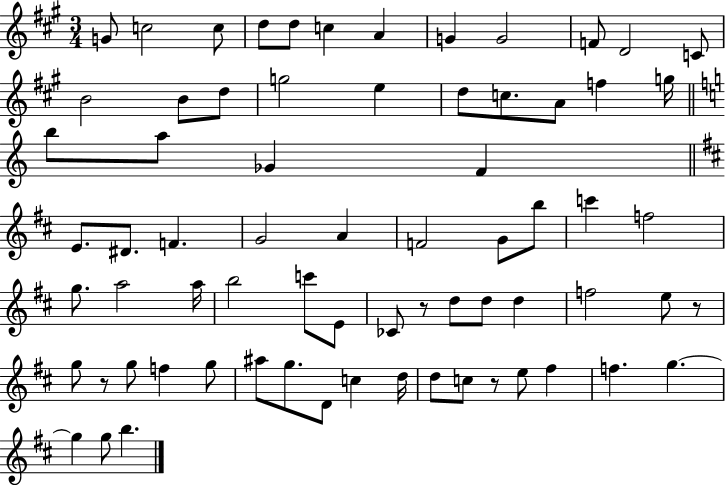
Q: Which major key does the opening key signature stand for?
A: A major